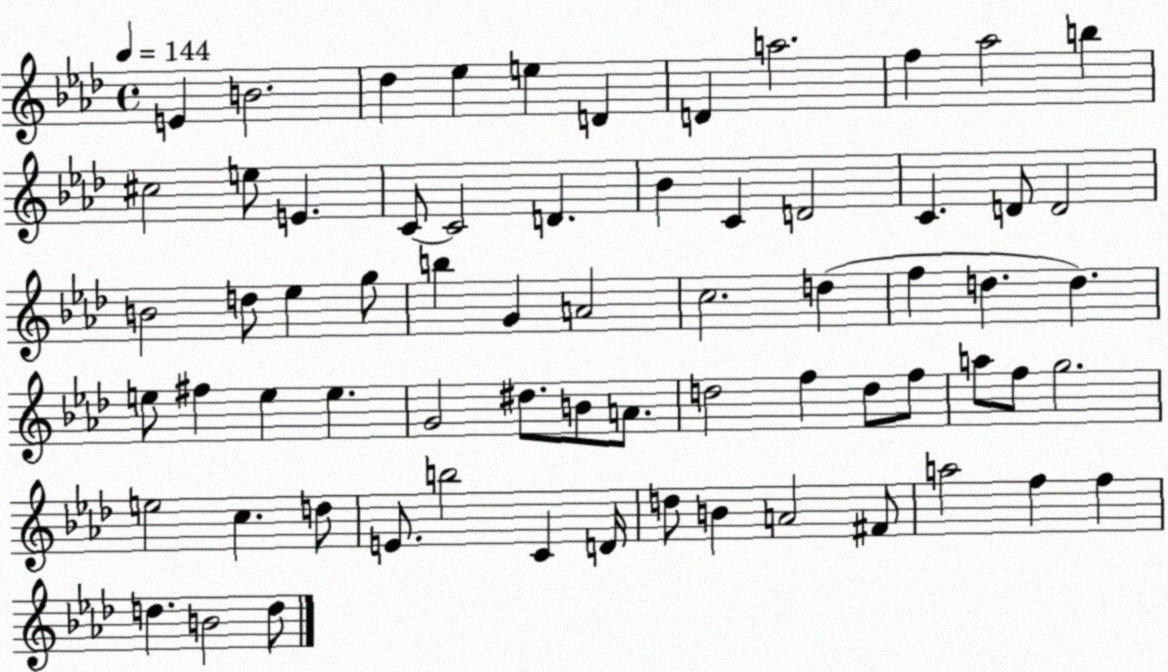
X:1
T:
M:C
L:1/8
Q:1/4=144
K:Ab
=E2 =B6 | d2 e2 =e2 =D2 | =D2 =a6 | f2 a4 =b2 |
^c4 =e =E3 | C- C4 =D3 | B2 C2 =D4 | C3 =D =D4 |
=B4 =d e2 g | =b2 G2 =A4 | c6 (=d2 | f2 =d3 =d3) |
=e ^f2 =e2 =e3 | G4 ^d3/2 =B =A3/2 | =d4 f2 =d f | =a f g6 |
=e4 c3 =d | =E3/2 =b4 C2 =D/2 | =d =B2 =A4 ^F | =a4 f2 f2 |
=d3 =B4 =d |]